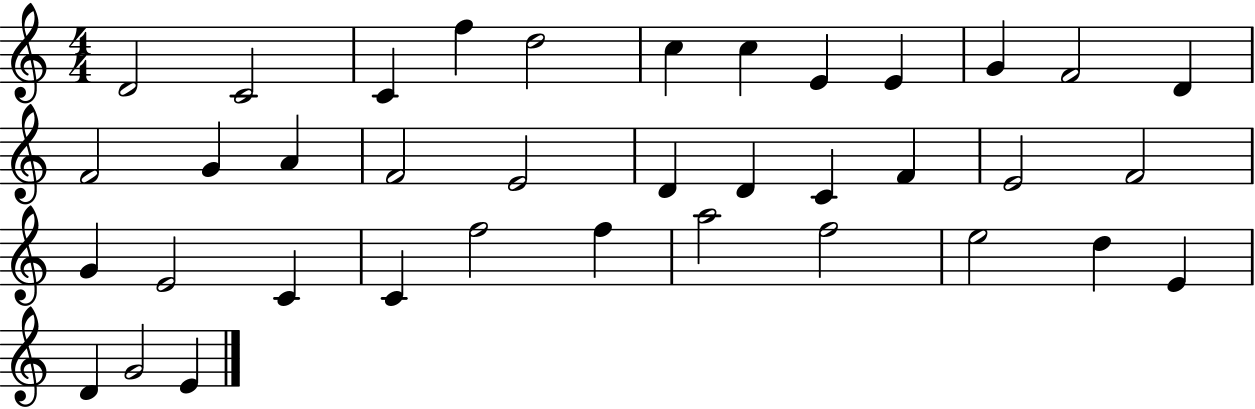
D4/h C4/h C4/q F5/q D5/h C5/q C5/q E4/q E4/q G4/q F4/h D4/q F4/h G4/q A4/q F4/h E4/h D4/q D4/q C4/q F4/q E4/h F4/h G4/q E4/h C4/q C4/q F5/h F5/q A5/h F5/h E5/h D5/q E4/q D4/q G4/h E4/q